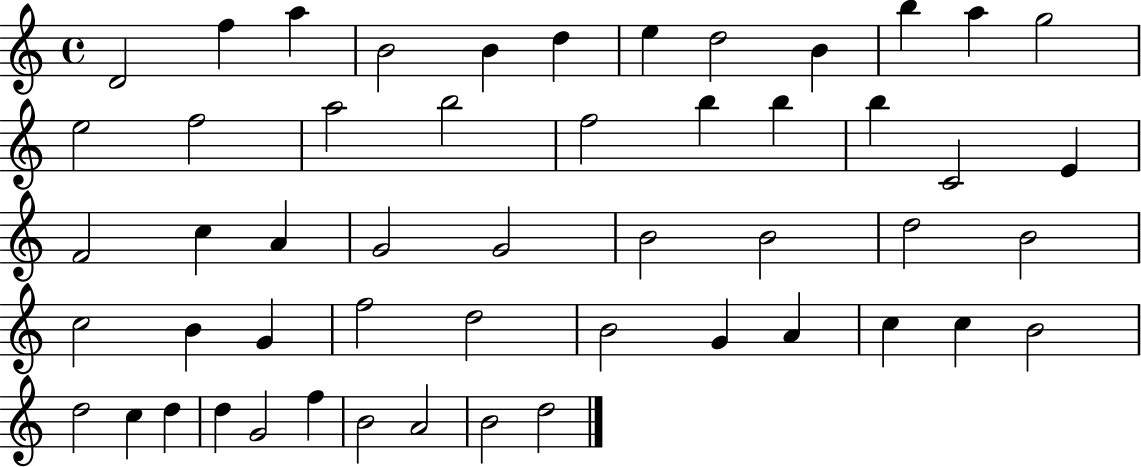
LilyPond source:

{
  \clef treble
  \time 4/4
  \defaultTimeSignature
  \key c \major
  d'2 f''4 a''4 | b'2 b'4 d''4 | e''4 d''2 b'4 | b''4 a''4 g''2 | \break e''2 f''2 | a''2 b''2 | f''2 b''4 b''4 | b''4 c'2 e'4 | \break f'2 c''4 a'4 | g'2 g'2 | b'2 b'2 | d''2 b'2 | \break c''2 b'4 g'4 | f''2 d''2 | b'2 g'4 a'4 | c''4 c''4 b'2 | \break d''2 c''4 d''4 | d''4 g'2 f''4 | b'2 a'2 | b'2 d''2 | \break \bar "|."
}